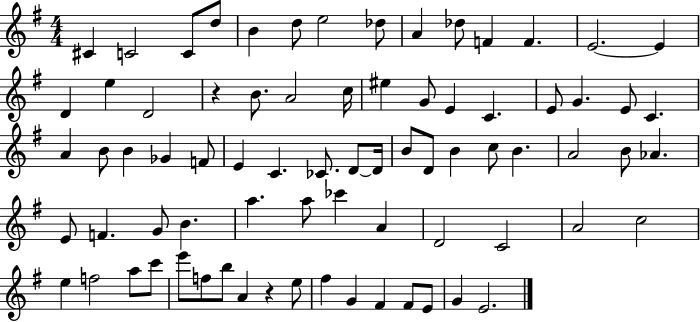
C#4/q C4/h C4/e D5/e B4/q D5/e E5/h Db5/e A4/q Db5/e F4/q F4/q. E4/h. E4/q D4/q E5/q D4/h R/q B4/e. A4/h C5/s E#5/q G4/e E4/q C4/q. E4/e G4/q. E4/e C4/q. A4/q B4/e B4/q Gb4/q F4/e E4/q C4/q. Cb4/e. D4/e D4/s B4/e D4/e B4/q C5/e B4/q. A4/h B4/e Ab4/q. E4/e F4/q. G4/e B4/q. A5/q. A5/e Cb6/q A4/q D4/h C4/h A4/h C5/h E5/q F5/h A5/e C6/e E6/e F5/e B5/e A4/q R/q E5/e F#5/q G4/q F#4/q F#4/e E4/e G4/q E4/h.